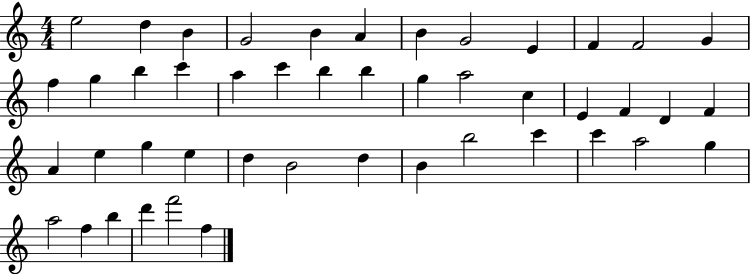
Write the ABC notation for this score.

X:1
T:
M:4/4
L:1/8
K:C
e4 d2 B2 | G4 B2 A2 | B2 G4 E2 | F2 F4 G2 |
f2 g2 b2 c'2 | a2 c'2 b2 b2 | g2 a4 c2 | E2 F2 D2 F2 |
A2 e2 g2 e2 | d2 B4 d2 | B2 b4 c'2 | c'2 a4 g2 |
a4 f2 b2 | d'2 f'4 f2 |]